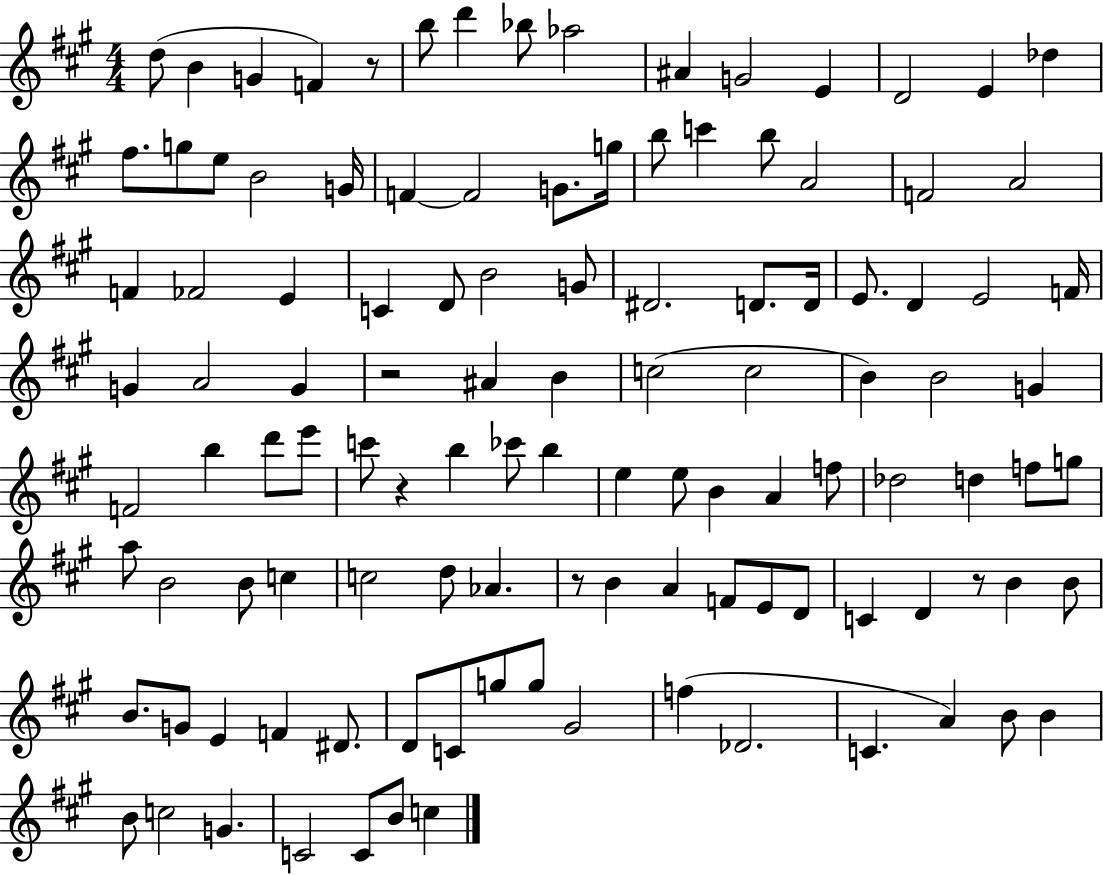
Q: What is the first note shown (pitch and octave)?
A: D5